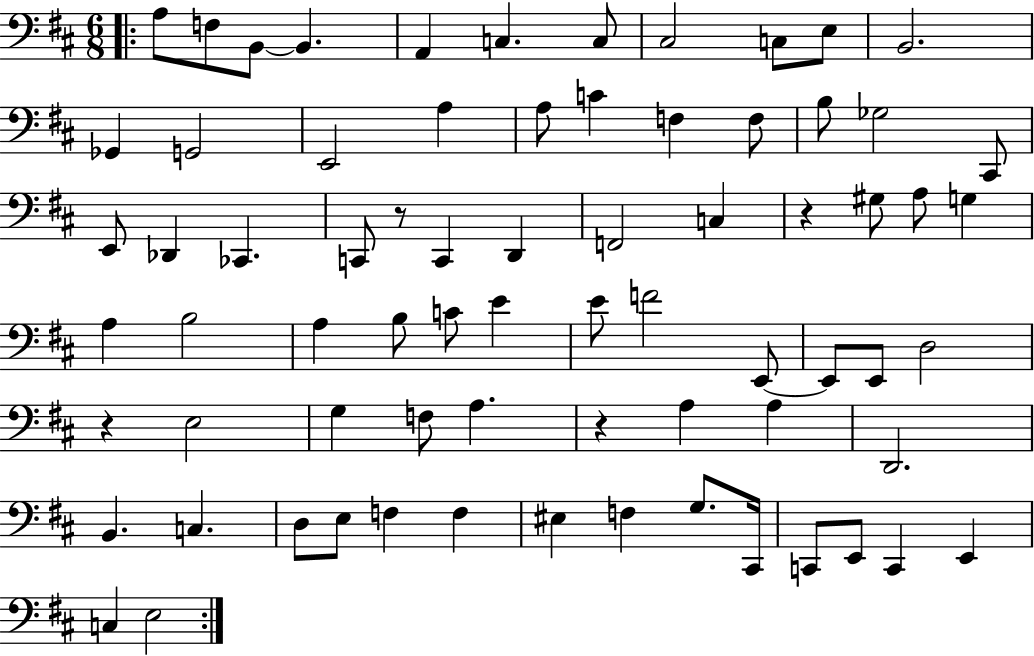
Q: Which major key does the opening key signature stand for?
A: D major